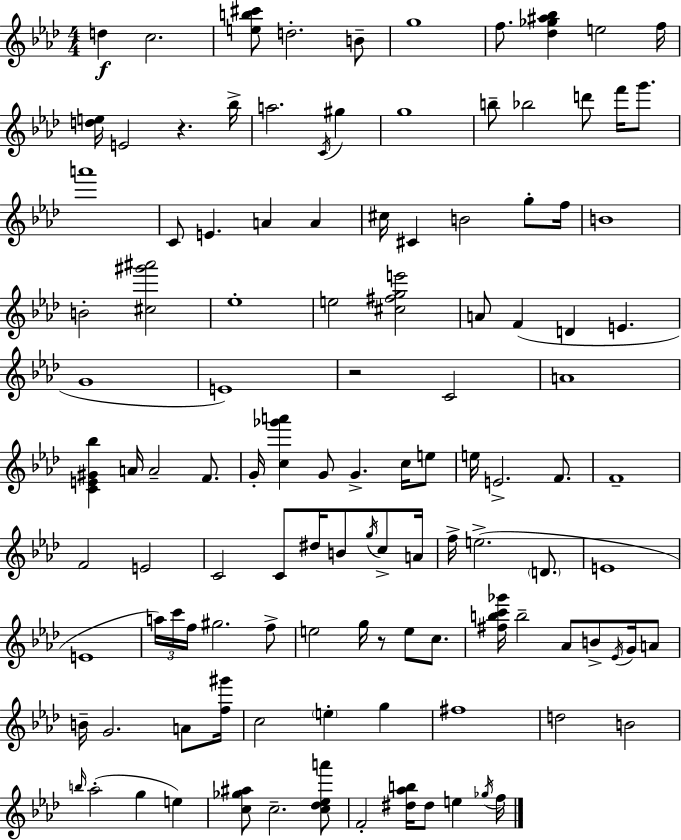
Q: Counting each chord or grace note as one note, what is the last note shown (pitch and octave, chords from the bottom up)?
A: F5